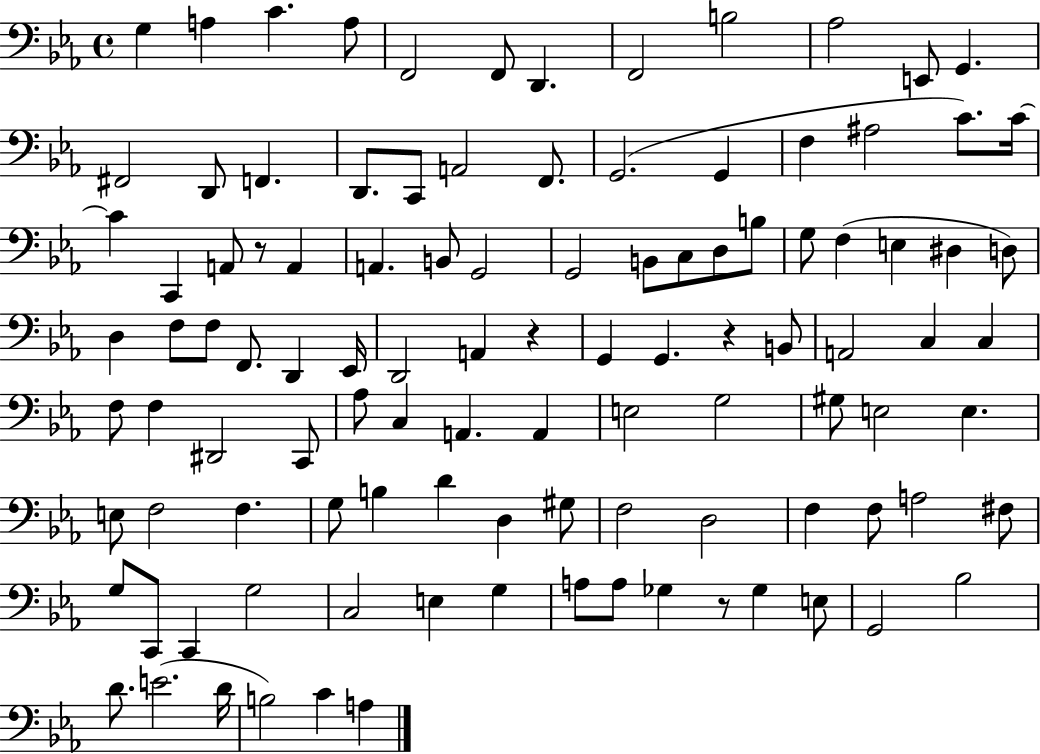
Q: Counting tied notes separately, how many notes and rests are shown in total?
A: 107